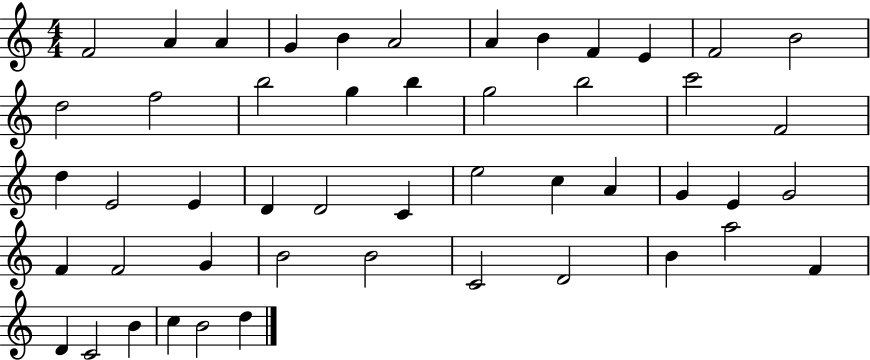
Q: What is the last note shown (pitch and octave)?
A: D5